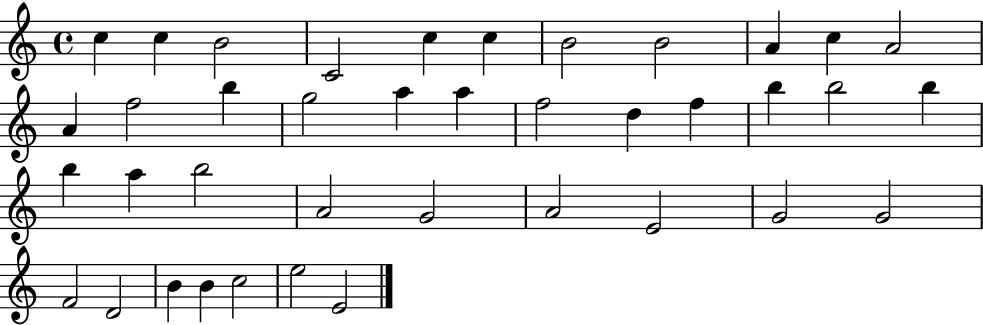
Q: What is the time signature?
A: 4/4